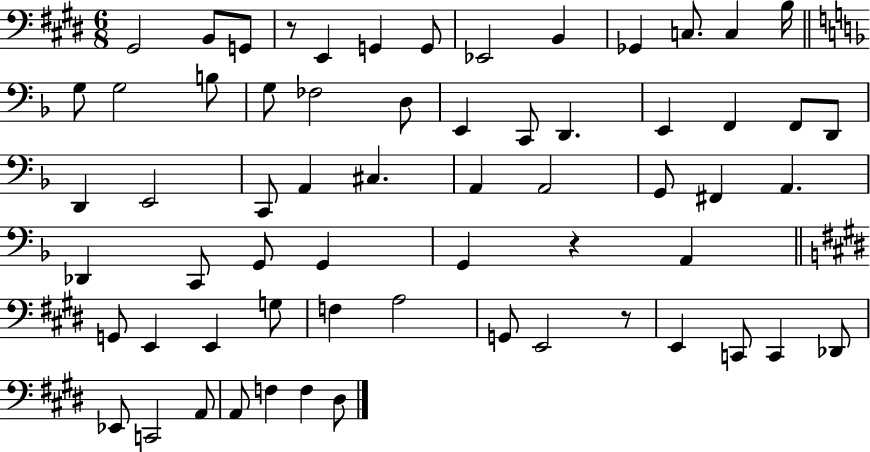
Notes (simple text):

G#2/h B2/e G2/e R/e E2/q G2/q G2/e Eb2/h B2/q Gb2/q C3/e. C3/q B3/s G3/e G3/h B3/e G3/e Fb3/h D3/e E2/q C2/e D2/q. E2/q F2/q F2/e D2/e D2/q E2/h C2/e A2/q C#3/q. A2/q A2/h G2/e F#2/q A2/q. Db2/q C2/e G2/e G2/q G2/q R/q A2/q G2/e E2/q E2/q G3/e F3/q A3/h G2/e E2/h R/e E2/q C2/e C2/q Db2/e Eb2/e C2/h A2/e A2/e F3/q F3/q D#3/e